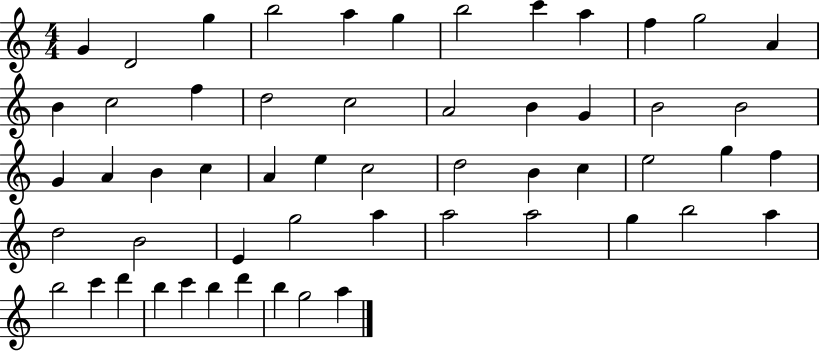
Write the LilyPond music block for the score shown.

{
  \clef treble
  \numericTimeSignature
  \time 4/4
  \key c \major
  g'4 d'2 g''4 | b''2 a''4 g''4 | b''2 c'''4 a''4 | f''4 g''2 a'4 | \break b'4 c''2 f''4 | d''2 c''2 | a'2 b'4 g'4 | b'2 b'2 | \break g'4 a'4 b'4 c''4 | a'4 e''4 c''2 | d''2 b'4 c''4 | e''2 g''4 f''4 | \break d''2 b'2 | e'4 g''2 a''4 | a''2 a''2 | g''4 b''2 a''4 | \break b''2 c'''4 d'''4 | b''4 c'''4 b''4 d'''4 | b''4 g''2 a''4 | \bar "|."
}